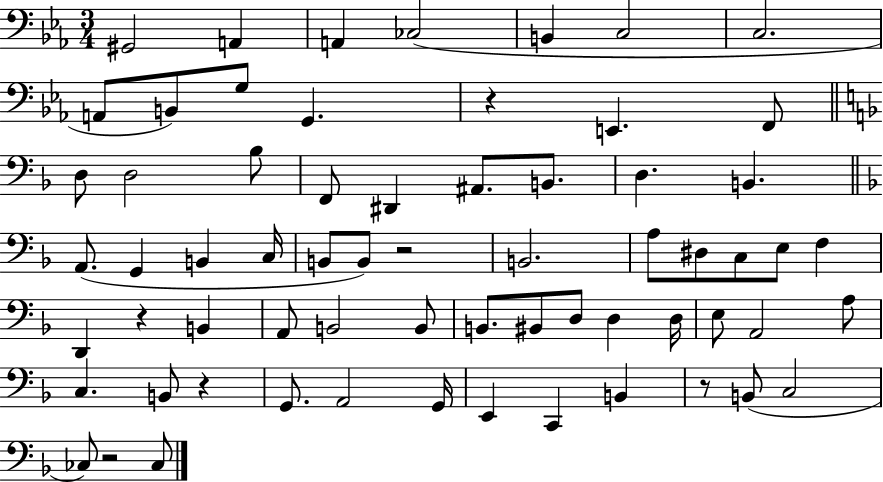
G#2/h A2/q A2/q Cb3/h B2/q C3/h C3/h. A2/e B2/e G3/e G2/q. R/q E2/q. F2/e D3/e D3/h Bb3/e F2/e D#2/q A#2/e. B2/e. D3/q. B2/q. A2/e. G2/q B2/q C3/s B2/e B2/e R/h B2/h. A3/e D#3/e C3/e E3/e F3/q D2/q R/q B2/q A2/e B2/h B2/e B2/e. B#2/e D3/e D3/q D3/s E3/e A2/h A3/e C3/q. B2/e R/q G2/e. A2/h G2/s E2/q C2/q B2/q R/e B2/e C3/h Cb3/e R/h Cb3/e